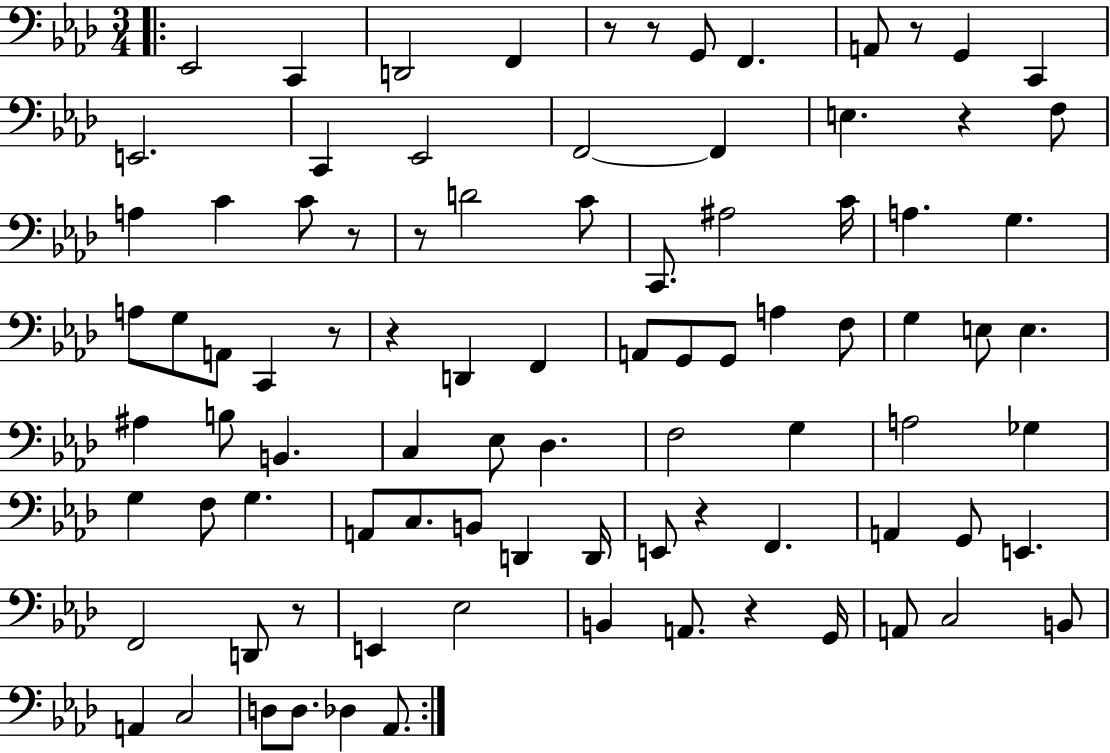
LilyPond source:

{
  \clef bass
  \numericTimeSignature
  \time 3/4
  \key aes \major
  \repeat volta 2 { \bar ".|:" ees,2 c,4 | d,2 f,4 | r8 r8 g,8 f,4. | a,8 r8 g,4 c,4 | \break e,2. | c,4 ees,2 | f,2~ f,4 | e4. r4 f8 | \break a4 c'4 c'8 r8 | r8 d'2 c'8 | c,8. ais2 c'16 | a4. g4. | \break a8 g8 a,8 c,4 r8 | r4 d,4 f,4 | a,8 g,8 g,8 a4 f8 | g4 e8 e4. | \break ais4 b8 b,4. | c4 ees8 des4. | f2 g4 | a2 ges4 | \break g4 f8 g4. | a,8 c8. b,8 d,4 d,16 | e,8 r4 f,4. | a,4 g,8 e,4. | \break f,2 d,8 r8 | e,4 ees2 | b,4 a,8. r4 g,16 | a,8 c2 b,8 | \break a,4 c2 | d8 d8. des4 aes,8. | }
}